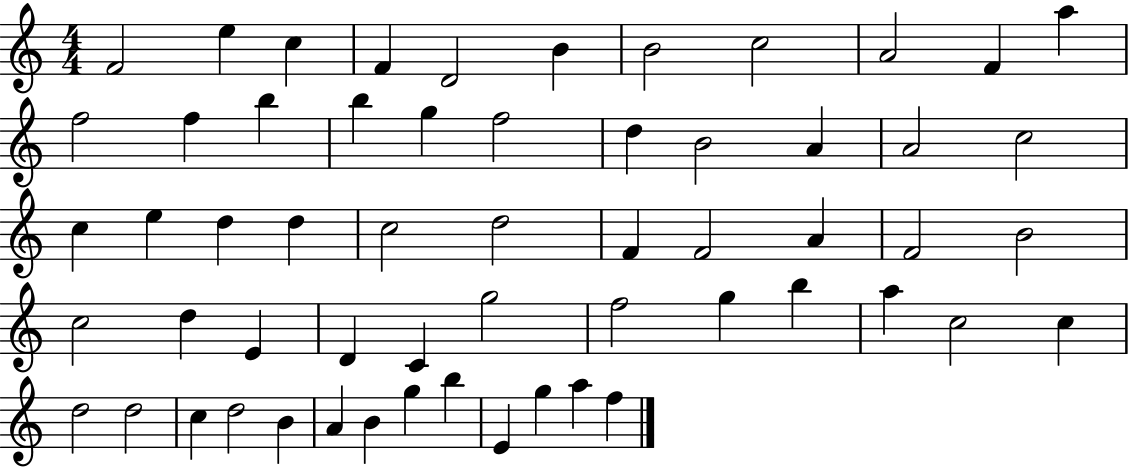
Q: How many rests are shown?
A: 0